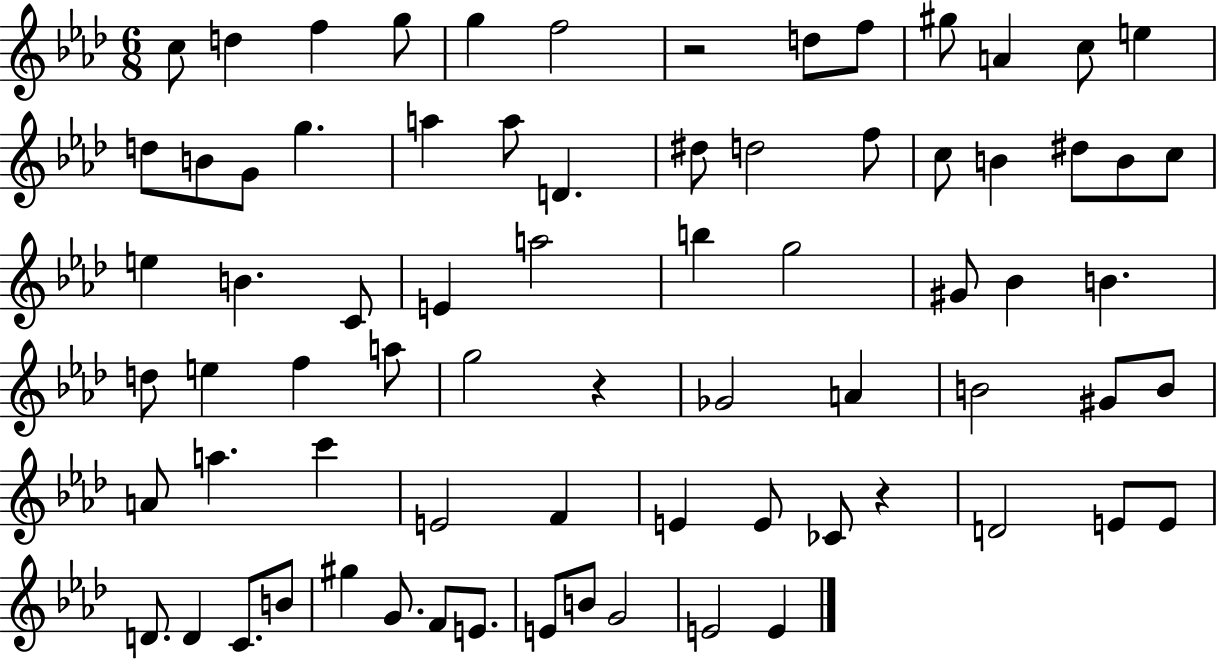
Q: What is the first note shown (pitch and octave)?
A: C5